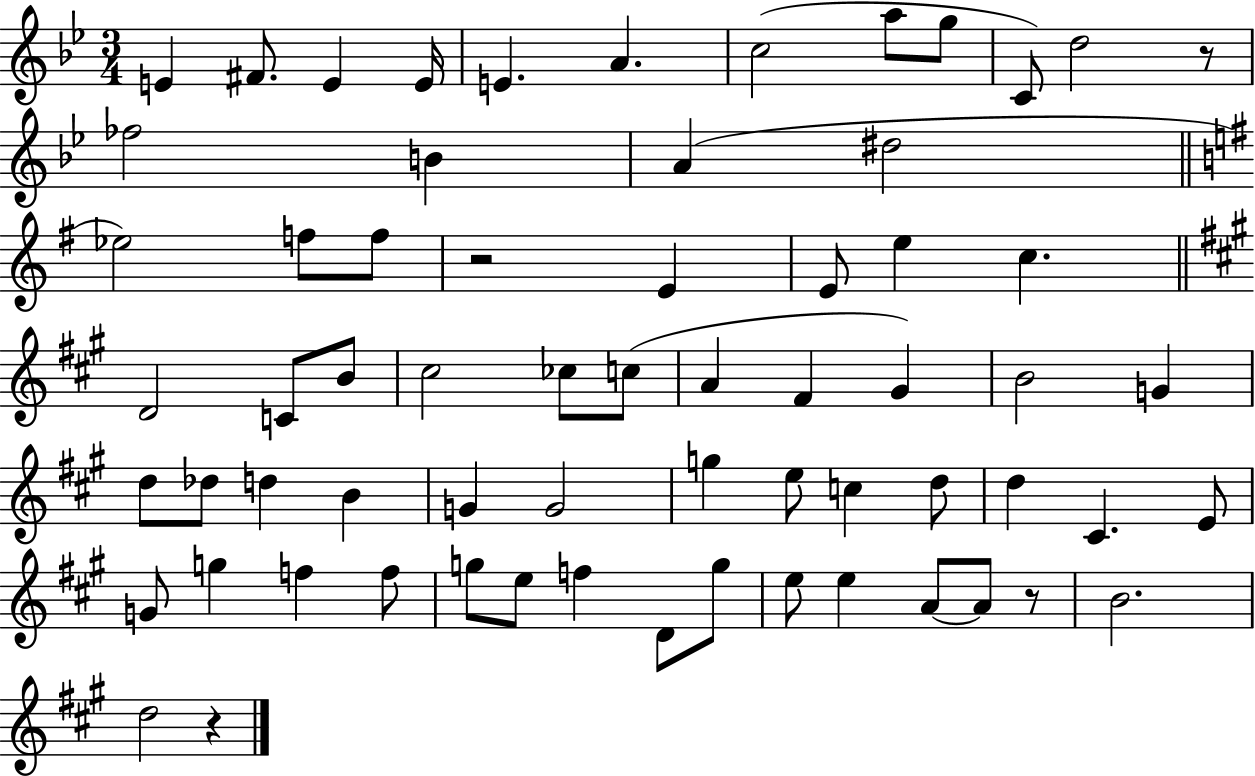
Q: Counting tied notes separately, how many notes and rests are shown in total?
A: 65